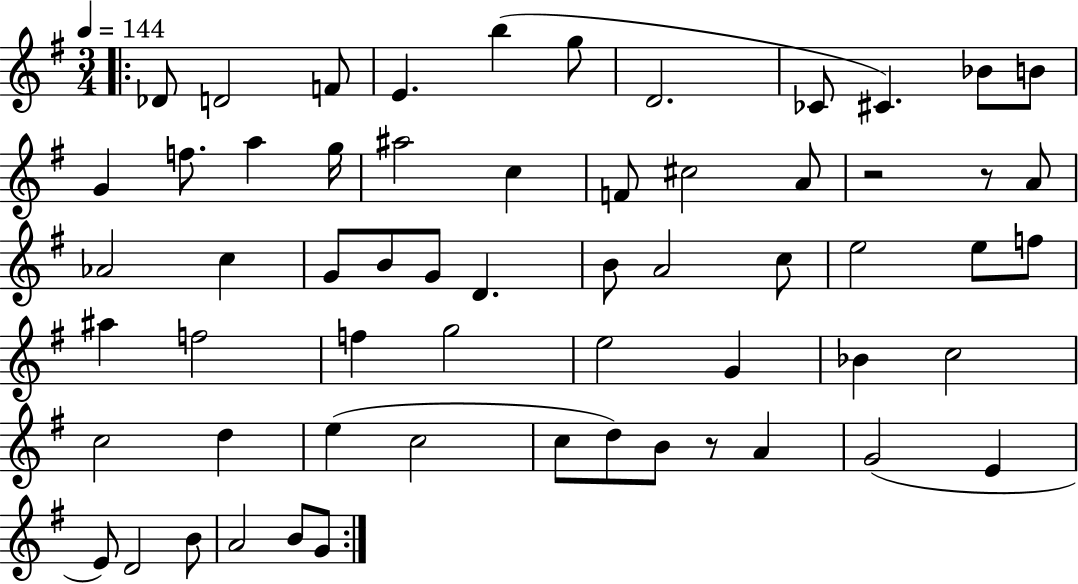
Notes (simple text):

Db4/e D4/h F4/e E4/q. B5/q G5/e D4/h. Cb4/e C#4/q. Bb4/e B4/e G4/q F5/e. A5/q G5/s A#5/h C5/q F4/e C#5/h A4/e R/h R/e A4/e Ab4/h C5/q G4/e B4/e G4/e D4/q. B4/e A4/h C5/e E5/h E5/e F5/e A#5/q F5/h F5/q G5/h E5/h G4/q Bb4/q C5/h C5/h D5/q E5/q C5/h C5/e D5/e B4/e R/e A4/q G4/h E4/q E4/e D4/h B4/e A4/h B4/e G4/e